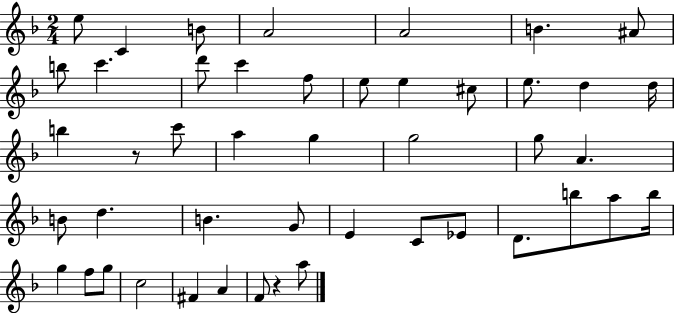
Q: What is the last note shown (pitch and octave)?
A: A5